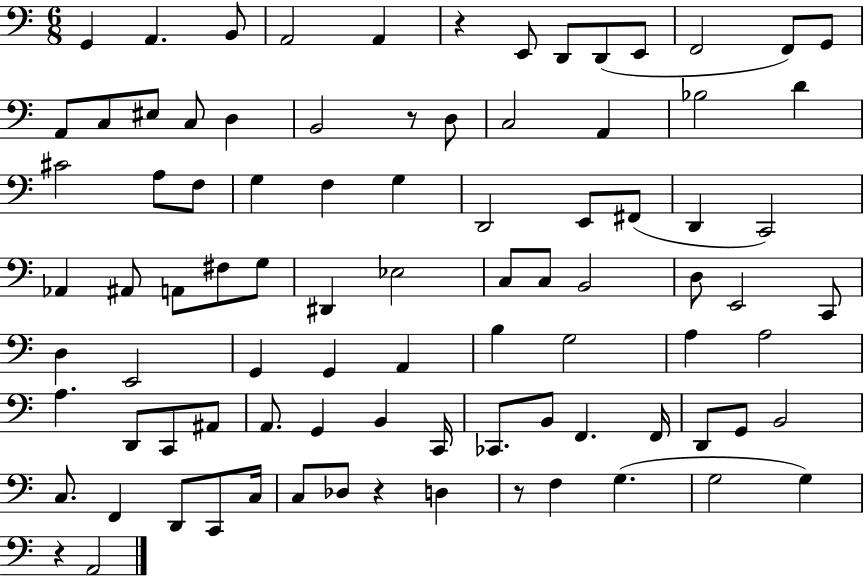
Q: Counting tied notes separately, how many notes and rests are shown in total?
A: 89